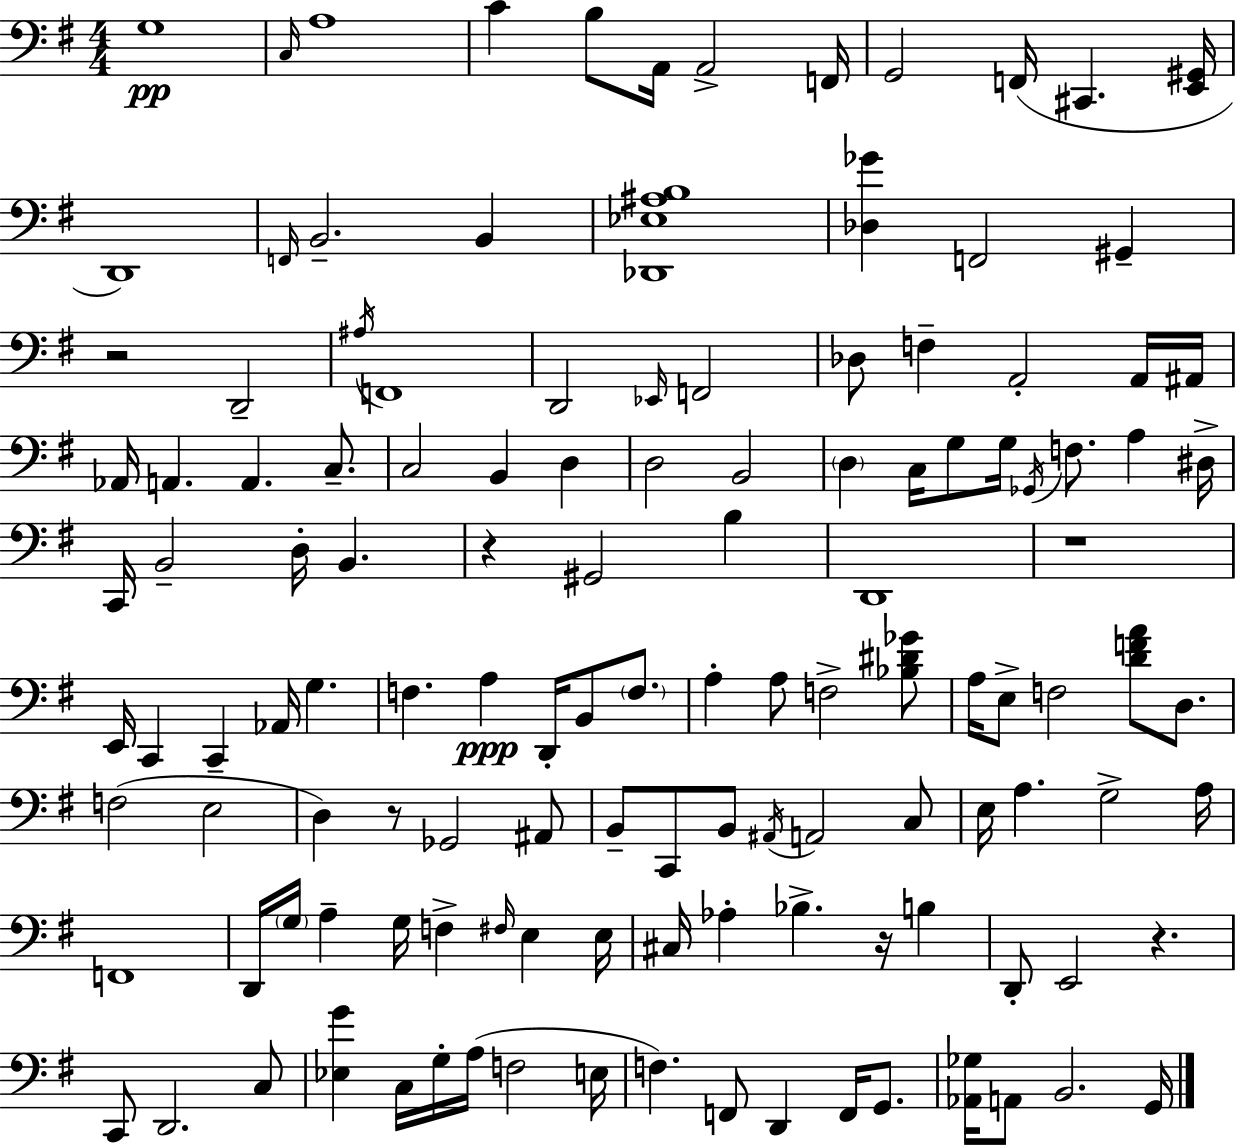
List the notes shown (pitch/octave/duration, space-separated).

G3/w {C3/s} A3/w C4/q B3/e A2/s A2/h F2/s G2/h F2/s C#2/q. [E2,G#2]/s D2/w {F2/s} B2/h. B2/q [Db2,Eb3,A#3,B3]/w [Db3,Gb4]/q F2/h G#2/q R/h D2/h {A#3/s} F2/w D2/h {Eb2/s} F2/h Db3/e F3/q A2/h A2/s A#2/s Ab2/s A2/q. A2/q. C3/e. C3/h B2/q D3/q D3/h B2/h D3/q C3/s G3/e G3/s {Gb2/s} F3/e. A3/q D#3/s C2/s B2/h D3/s B2/q. R/q G#2/h B3/q D2/w R/w E2/s C2/q C2/q Ab2/s G3/q. F3/q. A3/q D2/s B2/e F3/e. A3/q A3/e F3/h [Bb3,D#4,Gb4]/e A3/s E3/e F3/h [D4,F4,A4]/e D3/e. F3/h E3/h D3/q R/e Gb2/h A#2/e B2/e C2/e B2/e {A#2/s} A2/h C3/e E3/s A3/q. G3/h A3/s F2/w D2/s G3/s A3/q G3/s F3/q {F#3/s} E3/q E3/s C#3/s Ab3/q Bb3/q. R/s B3/q D2/e E2/h R/q. C2/e D2/h. C3/e [Eb3,G4]/q C3/s G3/s A3/s F3/h E3/s F3/q. F2/e D2/q F2/s G2/e. [Ab2,Gb3]/s A2/e B2/h. G2/s